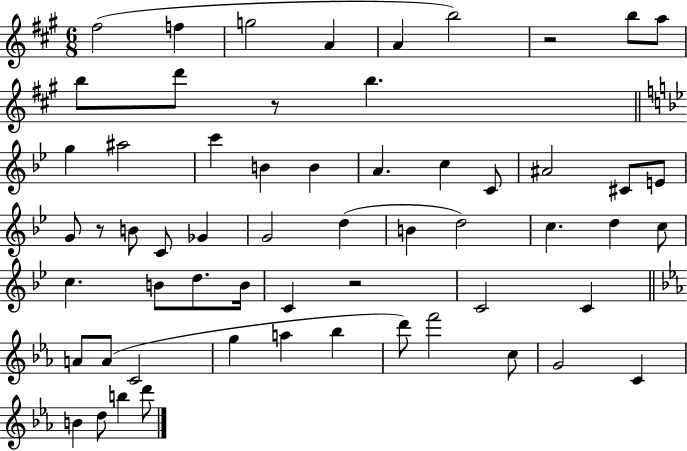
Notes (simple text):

F#5/h F5/q G5/h A4/q A4/q B5/h R/h B5/e A5/e B5/e D6/e R/e B5/q. G5/q A#5/h C6/q B4/q B4/q A4/q. C5/q C4/e A#4/h C#4/e E4/e G4/e R/e B4/e C4/e Gb4/q G4/h D5/q B4/q D5/h C5/q. D5/q C5/e C5/q. B4/e D5/e. B4/s C4/q R/h C4/h C4/q A4/e A4/e C4/h G5/q A5/q Bb5/q D6/e F6/h C5/e G4/h C4/q B4/q D5/e B5/q D6/e